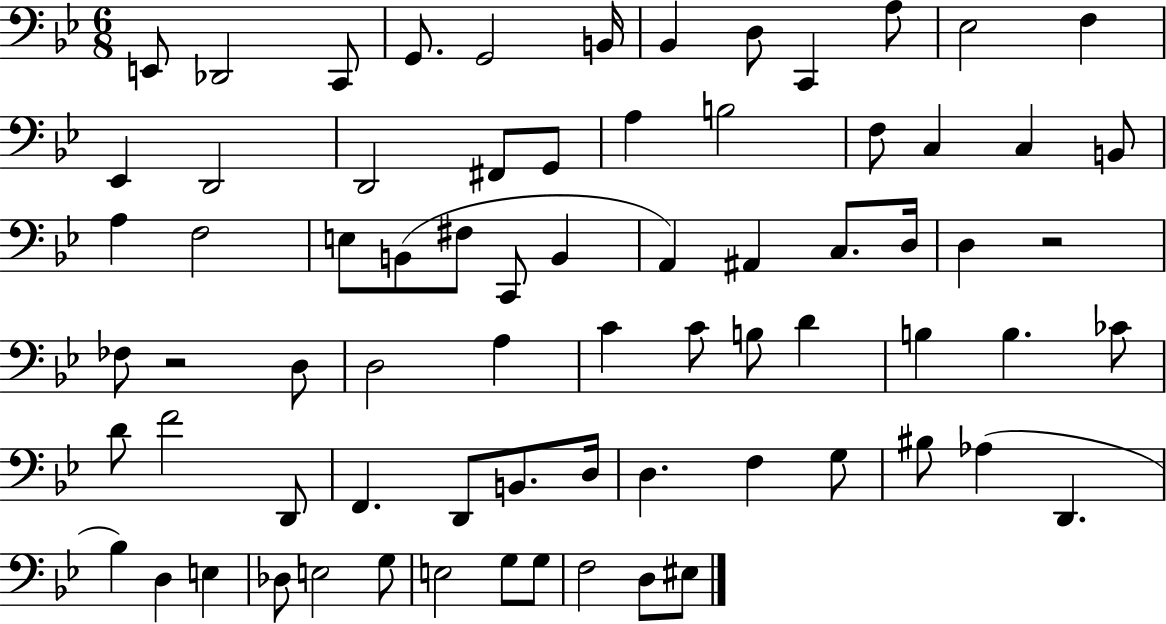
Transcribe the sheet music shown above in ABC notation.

X:1
T:
M:6/8
L:1/8
K:Bb clef=bass
=E,, _D,,4 C,, | G,,3/2 G,,4 =B,,/2 | B,,2 D, C,,2 A, | E,4 F,2 |
E,,2 D,,4 | D,,4 ^F,, G,, | A,2 =B,4 | F, C,2 C,2 =B,, |
A,2 F,4 | =E, (=B,, ^F, C,, =B,,2 | A,,2) ^A,,2 C,3/2 D,/2 | D,2 z4 |
_F, z4 D, | D,4 A,2 | C2 C =B, D2 | =B,2 =B,3 _C |
D F4 D,, | F,,3 D,, =B,,3/2 D,/2 | D,3 F,2 G, | ^B, (_A,2 D,,3 |
B,2) D,2 =E,2 | _D, =E,4 G, | =E,4 G, G, | F,4 D, ^E, |]